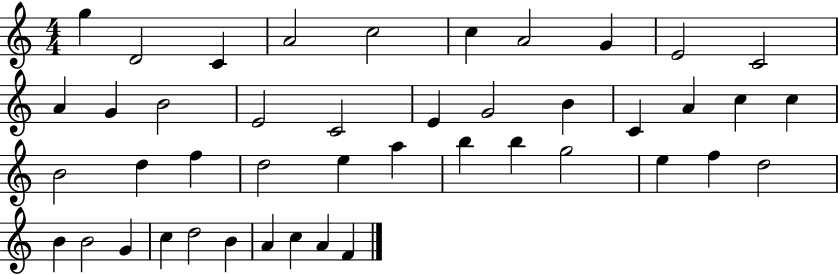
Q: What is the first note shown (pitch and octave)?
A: G5